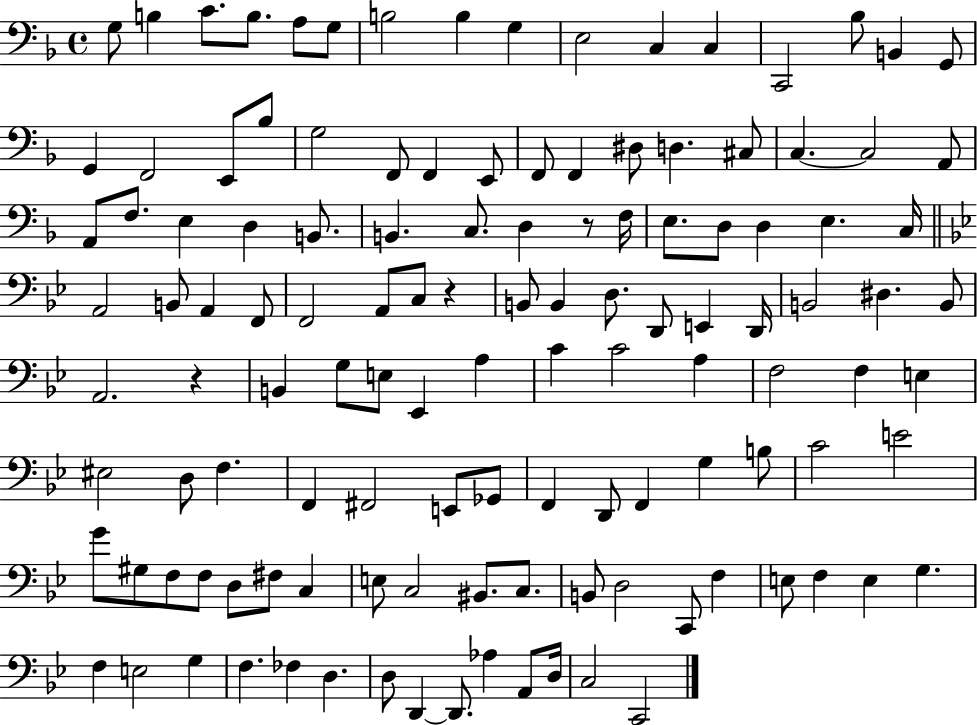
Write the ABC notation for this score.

X:1
T:
M:C
L:1/8
K:F clef=bass
G, =B,2 C3/2 =B,3/2 A, G, | =B,4 =B,2 G,2 | E,4 C,2 C,2 | C,,4 B, =B,,2 G,, |
G,,2 F,,4 E,, B, | G,4 F,, F,,2 E,, | F,, F,,2 ^D, =D,3 ^C, | C,3- C,4 A,, |
A,, F,3/2 E,2 D,2 =B,,3/2 | =B,,3 C,3/2 D,2 z F,/2 | E,3/2 D, D,2 E,3 C,/2 ||
K:Gm clef=bass
A,,4 =B,, A,,2 F,, | F,,4 A,, C, z2 | =B,, =B,,2 D,3/2 D,, =E,,2 D,,/2 | =B,,4 ^D,3 =B,, |
A,,6 z2 | =B,,2 G, =E, _E,,2 A,2 | C2 C4 A,2 | F,4 F,2 =E,2 |
^E,4 D, F,3 | F,,2 ^F,,4 =E,, _G,, | F,,2 D,, F,,2 G,2 =B, | C4 =E4 |
G ^G, F, F, D, ^F, C,2 | =E, C,4 ^B,,3/2 C,3/2 | =B,, D,4 C,, F,2 | =E, F,2 =E,2 G,3 |
F,2 =E,4 G,2 | F,3 _F,2 D,3 | D, D,,2- D,,3/2 _A,2 =A,, D,/2 | C,4 C,,4 |]